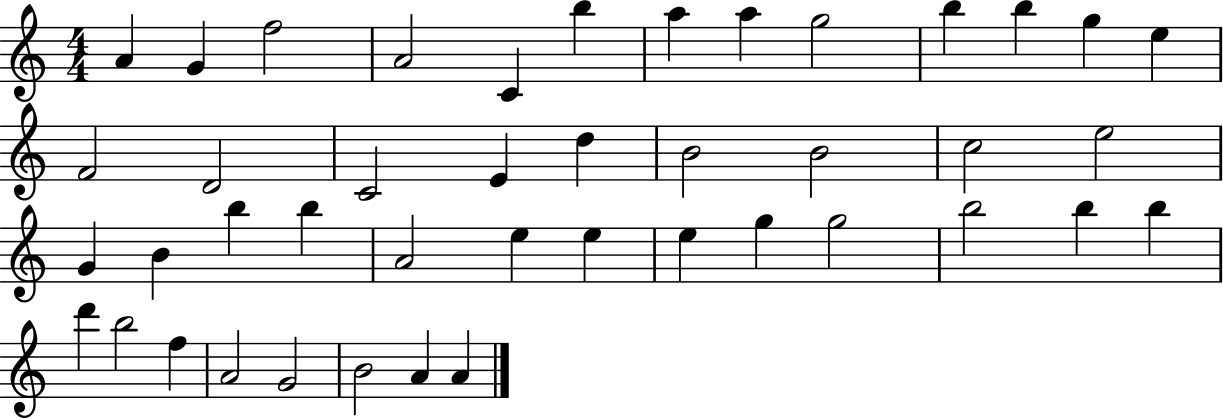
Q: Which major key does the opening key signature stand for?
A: C major